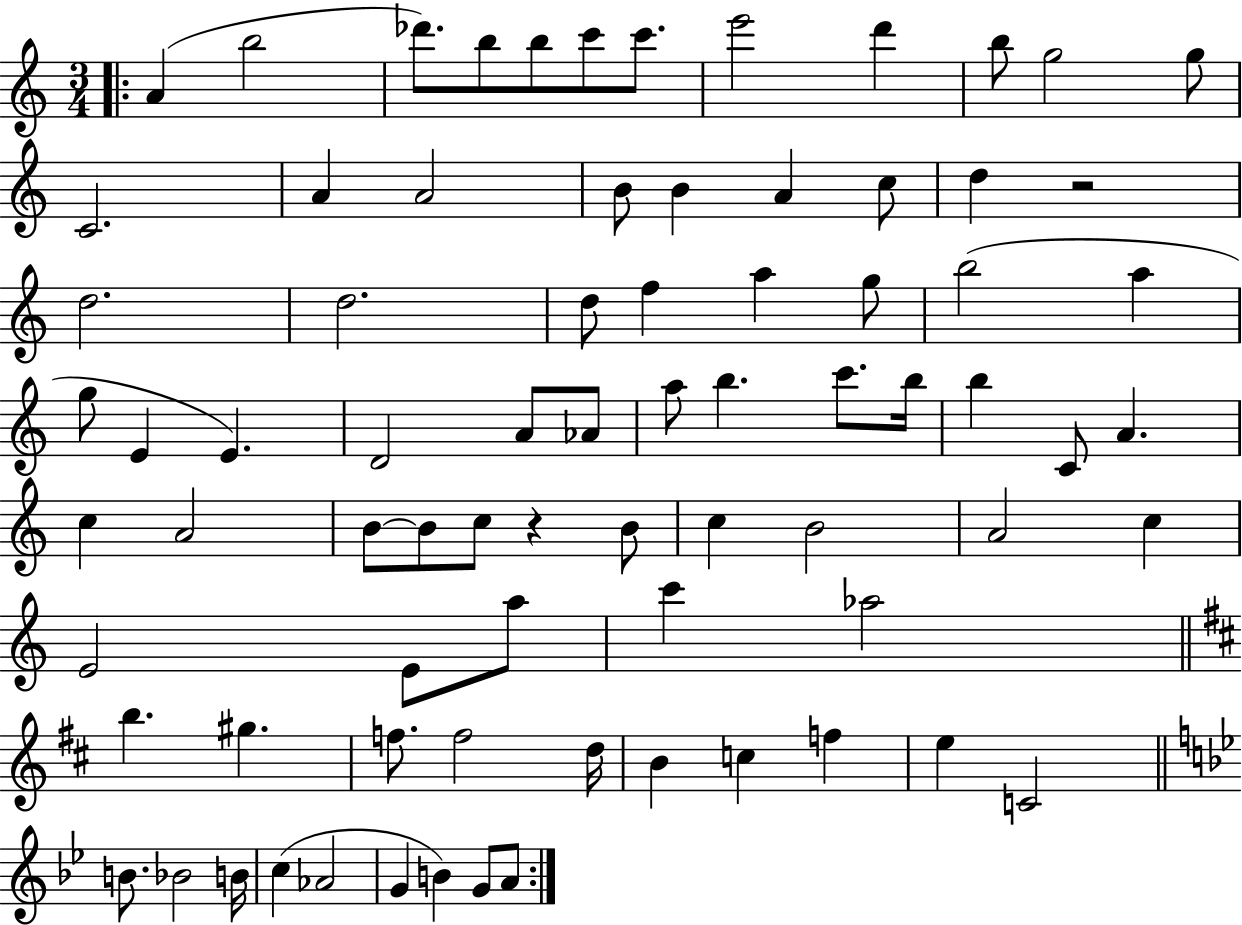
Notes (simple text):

A4/q B5/h Db6/e. B5/e B5/e C6/e C6/e. E6/h D6/q B5/e G5/h G5/e C4/h. A4/q A4/h B4/e B4/q A4/q C5/e D5/q R/h D5/h. D5/h. D5/e F5/q A5/q G5/e B5/h A5/q G5/e E4/q E4/q. D4/h A4/e Ab4/e A5/e B5/q. C6/e. B5/s B5/q C4/e A4/q. C5/q A4/h B4/e B4/e C5/e R/q B4/e C5/q B4/h A4/h C5/q E4/h E4/e A5/e C6/q Ab5/h B5/q. G#5/q. F5/e. F5/h D5/s B4/q C5/q F5/q E5/q C4/h B4/e. Bb4/h B4/s C5/q Ab4/h G4/q B4/q G4/e A4/e